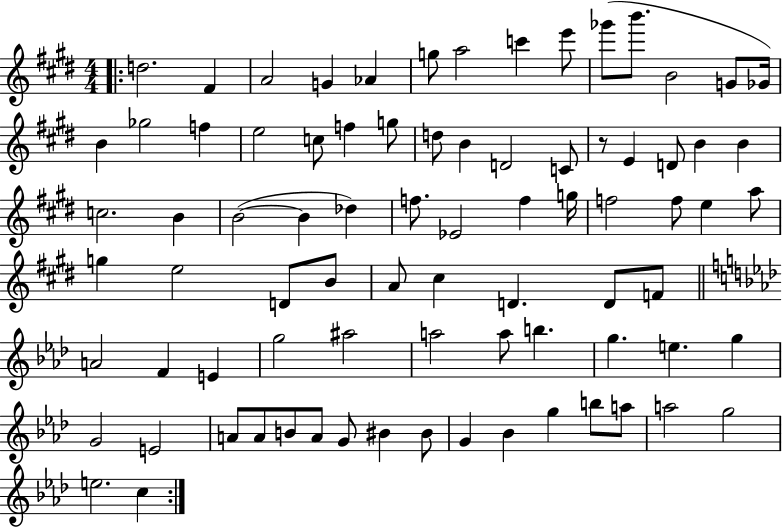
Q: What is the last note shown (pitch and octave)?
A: C5